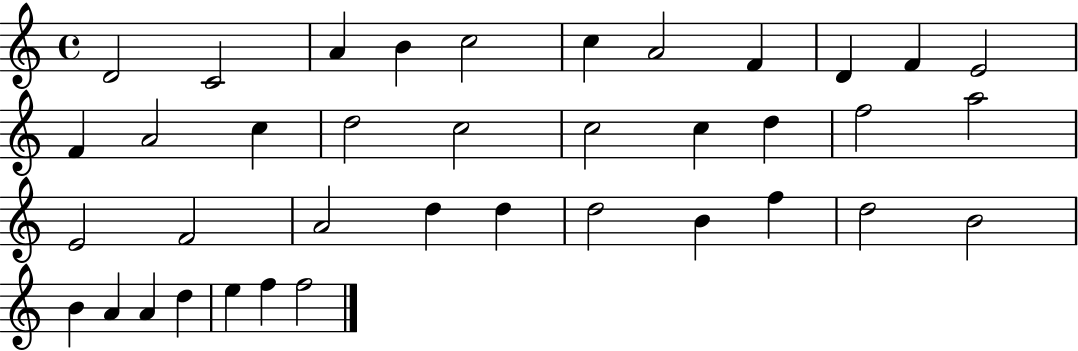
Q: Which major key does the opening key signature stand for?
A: C major